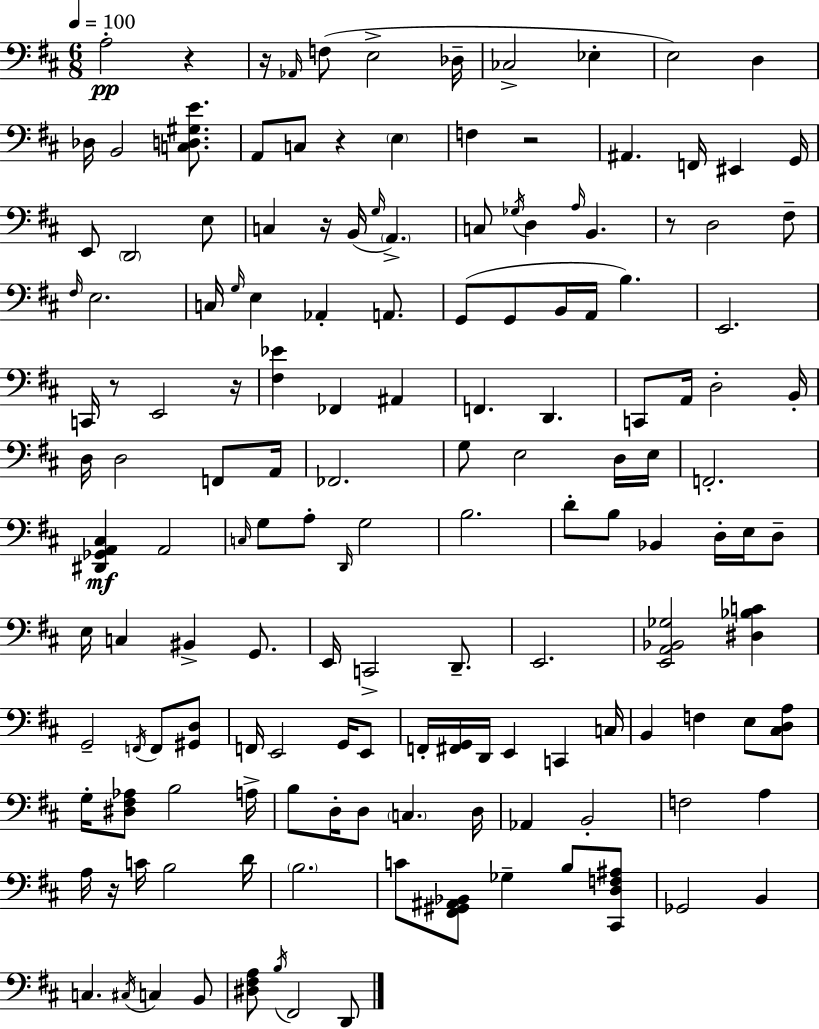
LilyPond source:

{
  \clef bass
  \numericTimeSignature
  \time 6/8
  \key d \major
  \tempo 4 = 100
  a2-.\pp r4 | r16 \grace { aes,16 } f8( e2-> des16-- | ces2-> ees4-. | e2) d4 | \break des16 b,2 <c d gis e'>8. | a,8 c8 r4 \parenthesize e4 | f4 r2 | ais,4. f,16 eis,4 g,16 | \break e,8 \parenthesize d,2 e8 | c4 r16 b,16( \grace { g16 } \parenthesize a,4.->) | c8 \acciaccatura { ges16 } d4 \grace { a16 } b,4. | r8 d2 fis8-- | \break \grace { fis16 } e2. | c16 \grace { g16 } e4 aes,4-. a,8. | g,8( g,8 b,16 a,16 b4.) | e,2. | \break c,16 r8 e,2 r16 | <fis ees'>4 fes,4 ais,4 | f,4. d,4. | c,8 a,16 d2-. b,16-. | \break d16 d2 f,8 a,16 | fes,2. | g8 e2 d16 e16 | f,2.-. | \break <dis, ges, a, cis>4\mf a,2 | \grace { c16 } g8 a8-. \grace { d,16 } g2 | b2. | d'8-. b8 bes,4 d16-. e16 d8-- | \break e16 c4 bis,4-> g,8. | e,16 c,2-> d,8.-- | e,2. | <e, a, bes, ges>2 <dis bes c'>4 | \break g,2-- \acciaccatura { f,16 } f,8 <gis, d>8 | f,16 e,2 g,16 e,8 | f,16-. <fis, g,>16 d,16 e,4 c,4 c16 | b,4 f4 e8 <cis d a>8 | \break g16-. <dis fis aes>8 b2 a16-> | b8 d16-. d8 \parenthesize c4. d16 | aes,4 b,2-. | f2 a4 | \break a16 r16 c'16 b2 d'16 | \parenthesize b2. | c'8 <fis, gis, ais, bes,>8 ges4-- b8 <cis, d f ais>8 | ges,2 b,4 | \break c4. \acciaccatura { cis16 } c4 b,8 | <dis fis a>8 \acciaccatura { b16 } fis,2 d,8 | \bar "|."
}